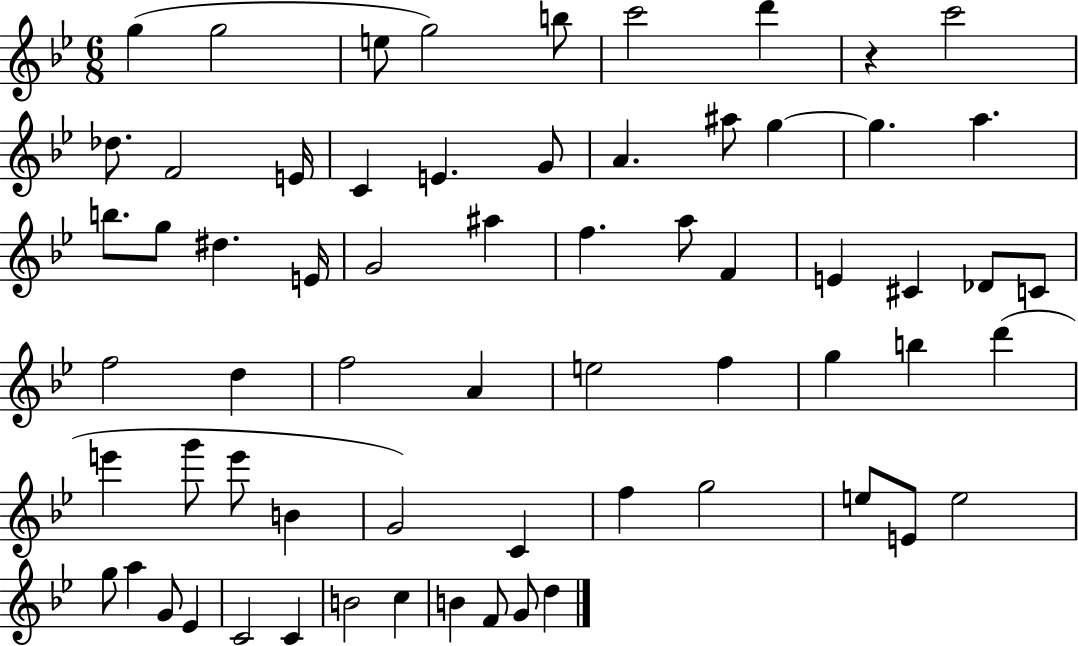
X:1
T:
M:6/8
L:1/8
K:Bb
(g2 g4 | =e g4) =b | c'4 d'2 | z2 c'4 |
_d3/2 F4 =E/2 | C2 =E3 G | A3 ^a g2- | g3 a3 |
=b3/2 g ^d3 =E/2 | G4 ^a2 | f3 a F2 | =E2 ^C2 _D =C |
f4 d2 | f4 A2 | =e4 f2 | g2 =b2 (d'2 |
=e'2 g' =e' =B2 | G4) C2 | f2 g4 | =e =E =e4 |
g a2 G E2 | C4 C2 | =B4 c2 | =B2 F G d2 |]